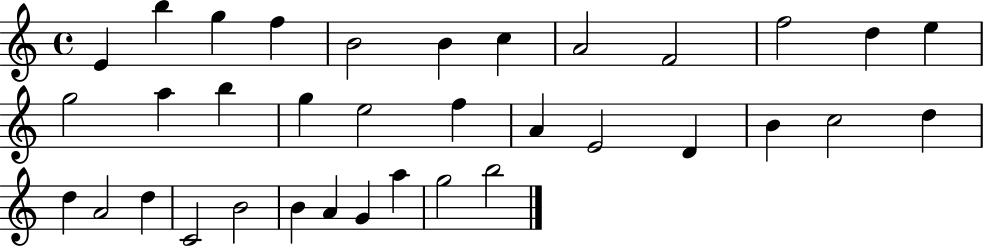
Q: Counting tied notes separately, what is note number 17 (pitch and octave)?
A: E5